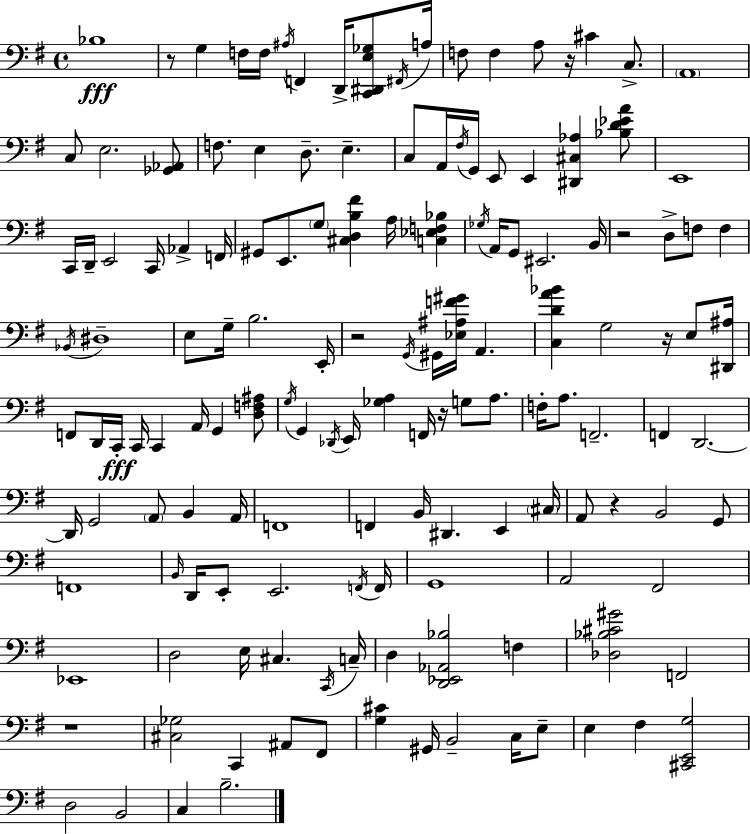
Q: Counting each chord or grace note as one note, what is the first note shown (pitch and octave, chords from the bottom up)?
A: Bb3